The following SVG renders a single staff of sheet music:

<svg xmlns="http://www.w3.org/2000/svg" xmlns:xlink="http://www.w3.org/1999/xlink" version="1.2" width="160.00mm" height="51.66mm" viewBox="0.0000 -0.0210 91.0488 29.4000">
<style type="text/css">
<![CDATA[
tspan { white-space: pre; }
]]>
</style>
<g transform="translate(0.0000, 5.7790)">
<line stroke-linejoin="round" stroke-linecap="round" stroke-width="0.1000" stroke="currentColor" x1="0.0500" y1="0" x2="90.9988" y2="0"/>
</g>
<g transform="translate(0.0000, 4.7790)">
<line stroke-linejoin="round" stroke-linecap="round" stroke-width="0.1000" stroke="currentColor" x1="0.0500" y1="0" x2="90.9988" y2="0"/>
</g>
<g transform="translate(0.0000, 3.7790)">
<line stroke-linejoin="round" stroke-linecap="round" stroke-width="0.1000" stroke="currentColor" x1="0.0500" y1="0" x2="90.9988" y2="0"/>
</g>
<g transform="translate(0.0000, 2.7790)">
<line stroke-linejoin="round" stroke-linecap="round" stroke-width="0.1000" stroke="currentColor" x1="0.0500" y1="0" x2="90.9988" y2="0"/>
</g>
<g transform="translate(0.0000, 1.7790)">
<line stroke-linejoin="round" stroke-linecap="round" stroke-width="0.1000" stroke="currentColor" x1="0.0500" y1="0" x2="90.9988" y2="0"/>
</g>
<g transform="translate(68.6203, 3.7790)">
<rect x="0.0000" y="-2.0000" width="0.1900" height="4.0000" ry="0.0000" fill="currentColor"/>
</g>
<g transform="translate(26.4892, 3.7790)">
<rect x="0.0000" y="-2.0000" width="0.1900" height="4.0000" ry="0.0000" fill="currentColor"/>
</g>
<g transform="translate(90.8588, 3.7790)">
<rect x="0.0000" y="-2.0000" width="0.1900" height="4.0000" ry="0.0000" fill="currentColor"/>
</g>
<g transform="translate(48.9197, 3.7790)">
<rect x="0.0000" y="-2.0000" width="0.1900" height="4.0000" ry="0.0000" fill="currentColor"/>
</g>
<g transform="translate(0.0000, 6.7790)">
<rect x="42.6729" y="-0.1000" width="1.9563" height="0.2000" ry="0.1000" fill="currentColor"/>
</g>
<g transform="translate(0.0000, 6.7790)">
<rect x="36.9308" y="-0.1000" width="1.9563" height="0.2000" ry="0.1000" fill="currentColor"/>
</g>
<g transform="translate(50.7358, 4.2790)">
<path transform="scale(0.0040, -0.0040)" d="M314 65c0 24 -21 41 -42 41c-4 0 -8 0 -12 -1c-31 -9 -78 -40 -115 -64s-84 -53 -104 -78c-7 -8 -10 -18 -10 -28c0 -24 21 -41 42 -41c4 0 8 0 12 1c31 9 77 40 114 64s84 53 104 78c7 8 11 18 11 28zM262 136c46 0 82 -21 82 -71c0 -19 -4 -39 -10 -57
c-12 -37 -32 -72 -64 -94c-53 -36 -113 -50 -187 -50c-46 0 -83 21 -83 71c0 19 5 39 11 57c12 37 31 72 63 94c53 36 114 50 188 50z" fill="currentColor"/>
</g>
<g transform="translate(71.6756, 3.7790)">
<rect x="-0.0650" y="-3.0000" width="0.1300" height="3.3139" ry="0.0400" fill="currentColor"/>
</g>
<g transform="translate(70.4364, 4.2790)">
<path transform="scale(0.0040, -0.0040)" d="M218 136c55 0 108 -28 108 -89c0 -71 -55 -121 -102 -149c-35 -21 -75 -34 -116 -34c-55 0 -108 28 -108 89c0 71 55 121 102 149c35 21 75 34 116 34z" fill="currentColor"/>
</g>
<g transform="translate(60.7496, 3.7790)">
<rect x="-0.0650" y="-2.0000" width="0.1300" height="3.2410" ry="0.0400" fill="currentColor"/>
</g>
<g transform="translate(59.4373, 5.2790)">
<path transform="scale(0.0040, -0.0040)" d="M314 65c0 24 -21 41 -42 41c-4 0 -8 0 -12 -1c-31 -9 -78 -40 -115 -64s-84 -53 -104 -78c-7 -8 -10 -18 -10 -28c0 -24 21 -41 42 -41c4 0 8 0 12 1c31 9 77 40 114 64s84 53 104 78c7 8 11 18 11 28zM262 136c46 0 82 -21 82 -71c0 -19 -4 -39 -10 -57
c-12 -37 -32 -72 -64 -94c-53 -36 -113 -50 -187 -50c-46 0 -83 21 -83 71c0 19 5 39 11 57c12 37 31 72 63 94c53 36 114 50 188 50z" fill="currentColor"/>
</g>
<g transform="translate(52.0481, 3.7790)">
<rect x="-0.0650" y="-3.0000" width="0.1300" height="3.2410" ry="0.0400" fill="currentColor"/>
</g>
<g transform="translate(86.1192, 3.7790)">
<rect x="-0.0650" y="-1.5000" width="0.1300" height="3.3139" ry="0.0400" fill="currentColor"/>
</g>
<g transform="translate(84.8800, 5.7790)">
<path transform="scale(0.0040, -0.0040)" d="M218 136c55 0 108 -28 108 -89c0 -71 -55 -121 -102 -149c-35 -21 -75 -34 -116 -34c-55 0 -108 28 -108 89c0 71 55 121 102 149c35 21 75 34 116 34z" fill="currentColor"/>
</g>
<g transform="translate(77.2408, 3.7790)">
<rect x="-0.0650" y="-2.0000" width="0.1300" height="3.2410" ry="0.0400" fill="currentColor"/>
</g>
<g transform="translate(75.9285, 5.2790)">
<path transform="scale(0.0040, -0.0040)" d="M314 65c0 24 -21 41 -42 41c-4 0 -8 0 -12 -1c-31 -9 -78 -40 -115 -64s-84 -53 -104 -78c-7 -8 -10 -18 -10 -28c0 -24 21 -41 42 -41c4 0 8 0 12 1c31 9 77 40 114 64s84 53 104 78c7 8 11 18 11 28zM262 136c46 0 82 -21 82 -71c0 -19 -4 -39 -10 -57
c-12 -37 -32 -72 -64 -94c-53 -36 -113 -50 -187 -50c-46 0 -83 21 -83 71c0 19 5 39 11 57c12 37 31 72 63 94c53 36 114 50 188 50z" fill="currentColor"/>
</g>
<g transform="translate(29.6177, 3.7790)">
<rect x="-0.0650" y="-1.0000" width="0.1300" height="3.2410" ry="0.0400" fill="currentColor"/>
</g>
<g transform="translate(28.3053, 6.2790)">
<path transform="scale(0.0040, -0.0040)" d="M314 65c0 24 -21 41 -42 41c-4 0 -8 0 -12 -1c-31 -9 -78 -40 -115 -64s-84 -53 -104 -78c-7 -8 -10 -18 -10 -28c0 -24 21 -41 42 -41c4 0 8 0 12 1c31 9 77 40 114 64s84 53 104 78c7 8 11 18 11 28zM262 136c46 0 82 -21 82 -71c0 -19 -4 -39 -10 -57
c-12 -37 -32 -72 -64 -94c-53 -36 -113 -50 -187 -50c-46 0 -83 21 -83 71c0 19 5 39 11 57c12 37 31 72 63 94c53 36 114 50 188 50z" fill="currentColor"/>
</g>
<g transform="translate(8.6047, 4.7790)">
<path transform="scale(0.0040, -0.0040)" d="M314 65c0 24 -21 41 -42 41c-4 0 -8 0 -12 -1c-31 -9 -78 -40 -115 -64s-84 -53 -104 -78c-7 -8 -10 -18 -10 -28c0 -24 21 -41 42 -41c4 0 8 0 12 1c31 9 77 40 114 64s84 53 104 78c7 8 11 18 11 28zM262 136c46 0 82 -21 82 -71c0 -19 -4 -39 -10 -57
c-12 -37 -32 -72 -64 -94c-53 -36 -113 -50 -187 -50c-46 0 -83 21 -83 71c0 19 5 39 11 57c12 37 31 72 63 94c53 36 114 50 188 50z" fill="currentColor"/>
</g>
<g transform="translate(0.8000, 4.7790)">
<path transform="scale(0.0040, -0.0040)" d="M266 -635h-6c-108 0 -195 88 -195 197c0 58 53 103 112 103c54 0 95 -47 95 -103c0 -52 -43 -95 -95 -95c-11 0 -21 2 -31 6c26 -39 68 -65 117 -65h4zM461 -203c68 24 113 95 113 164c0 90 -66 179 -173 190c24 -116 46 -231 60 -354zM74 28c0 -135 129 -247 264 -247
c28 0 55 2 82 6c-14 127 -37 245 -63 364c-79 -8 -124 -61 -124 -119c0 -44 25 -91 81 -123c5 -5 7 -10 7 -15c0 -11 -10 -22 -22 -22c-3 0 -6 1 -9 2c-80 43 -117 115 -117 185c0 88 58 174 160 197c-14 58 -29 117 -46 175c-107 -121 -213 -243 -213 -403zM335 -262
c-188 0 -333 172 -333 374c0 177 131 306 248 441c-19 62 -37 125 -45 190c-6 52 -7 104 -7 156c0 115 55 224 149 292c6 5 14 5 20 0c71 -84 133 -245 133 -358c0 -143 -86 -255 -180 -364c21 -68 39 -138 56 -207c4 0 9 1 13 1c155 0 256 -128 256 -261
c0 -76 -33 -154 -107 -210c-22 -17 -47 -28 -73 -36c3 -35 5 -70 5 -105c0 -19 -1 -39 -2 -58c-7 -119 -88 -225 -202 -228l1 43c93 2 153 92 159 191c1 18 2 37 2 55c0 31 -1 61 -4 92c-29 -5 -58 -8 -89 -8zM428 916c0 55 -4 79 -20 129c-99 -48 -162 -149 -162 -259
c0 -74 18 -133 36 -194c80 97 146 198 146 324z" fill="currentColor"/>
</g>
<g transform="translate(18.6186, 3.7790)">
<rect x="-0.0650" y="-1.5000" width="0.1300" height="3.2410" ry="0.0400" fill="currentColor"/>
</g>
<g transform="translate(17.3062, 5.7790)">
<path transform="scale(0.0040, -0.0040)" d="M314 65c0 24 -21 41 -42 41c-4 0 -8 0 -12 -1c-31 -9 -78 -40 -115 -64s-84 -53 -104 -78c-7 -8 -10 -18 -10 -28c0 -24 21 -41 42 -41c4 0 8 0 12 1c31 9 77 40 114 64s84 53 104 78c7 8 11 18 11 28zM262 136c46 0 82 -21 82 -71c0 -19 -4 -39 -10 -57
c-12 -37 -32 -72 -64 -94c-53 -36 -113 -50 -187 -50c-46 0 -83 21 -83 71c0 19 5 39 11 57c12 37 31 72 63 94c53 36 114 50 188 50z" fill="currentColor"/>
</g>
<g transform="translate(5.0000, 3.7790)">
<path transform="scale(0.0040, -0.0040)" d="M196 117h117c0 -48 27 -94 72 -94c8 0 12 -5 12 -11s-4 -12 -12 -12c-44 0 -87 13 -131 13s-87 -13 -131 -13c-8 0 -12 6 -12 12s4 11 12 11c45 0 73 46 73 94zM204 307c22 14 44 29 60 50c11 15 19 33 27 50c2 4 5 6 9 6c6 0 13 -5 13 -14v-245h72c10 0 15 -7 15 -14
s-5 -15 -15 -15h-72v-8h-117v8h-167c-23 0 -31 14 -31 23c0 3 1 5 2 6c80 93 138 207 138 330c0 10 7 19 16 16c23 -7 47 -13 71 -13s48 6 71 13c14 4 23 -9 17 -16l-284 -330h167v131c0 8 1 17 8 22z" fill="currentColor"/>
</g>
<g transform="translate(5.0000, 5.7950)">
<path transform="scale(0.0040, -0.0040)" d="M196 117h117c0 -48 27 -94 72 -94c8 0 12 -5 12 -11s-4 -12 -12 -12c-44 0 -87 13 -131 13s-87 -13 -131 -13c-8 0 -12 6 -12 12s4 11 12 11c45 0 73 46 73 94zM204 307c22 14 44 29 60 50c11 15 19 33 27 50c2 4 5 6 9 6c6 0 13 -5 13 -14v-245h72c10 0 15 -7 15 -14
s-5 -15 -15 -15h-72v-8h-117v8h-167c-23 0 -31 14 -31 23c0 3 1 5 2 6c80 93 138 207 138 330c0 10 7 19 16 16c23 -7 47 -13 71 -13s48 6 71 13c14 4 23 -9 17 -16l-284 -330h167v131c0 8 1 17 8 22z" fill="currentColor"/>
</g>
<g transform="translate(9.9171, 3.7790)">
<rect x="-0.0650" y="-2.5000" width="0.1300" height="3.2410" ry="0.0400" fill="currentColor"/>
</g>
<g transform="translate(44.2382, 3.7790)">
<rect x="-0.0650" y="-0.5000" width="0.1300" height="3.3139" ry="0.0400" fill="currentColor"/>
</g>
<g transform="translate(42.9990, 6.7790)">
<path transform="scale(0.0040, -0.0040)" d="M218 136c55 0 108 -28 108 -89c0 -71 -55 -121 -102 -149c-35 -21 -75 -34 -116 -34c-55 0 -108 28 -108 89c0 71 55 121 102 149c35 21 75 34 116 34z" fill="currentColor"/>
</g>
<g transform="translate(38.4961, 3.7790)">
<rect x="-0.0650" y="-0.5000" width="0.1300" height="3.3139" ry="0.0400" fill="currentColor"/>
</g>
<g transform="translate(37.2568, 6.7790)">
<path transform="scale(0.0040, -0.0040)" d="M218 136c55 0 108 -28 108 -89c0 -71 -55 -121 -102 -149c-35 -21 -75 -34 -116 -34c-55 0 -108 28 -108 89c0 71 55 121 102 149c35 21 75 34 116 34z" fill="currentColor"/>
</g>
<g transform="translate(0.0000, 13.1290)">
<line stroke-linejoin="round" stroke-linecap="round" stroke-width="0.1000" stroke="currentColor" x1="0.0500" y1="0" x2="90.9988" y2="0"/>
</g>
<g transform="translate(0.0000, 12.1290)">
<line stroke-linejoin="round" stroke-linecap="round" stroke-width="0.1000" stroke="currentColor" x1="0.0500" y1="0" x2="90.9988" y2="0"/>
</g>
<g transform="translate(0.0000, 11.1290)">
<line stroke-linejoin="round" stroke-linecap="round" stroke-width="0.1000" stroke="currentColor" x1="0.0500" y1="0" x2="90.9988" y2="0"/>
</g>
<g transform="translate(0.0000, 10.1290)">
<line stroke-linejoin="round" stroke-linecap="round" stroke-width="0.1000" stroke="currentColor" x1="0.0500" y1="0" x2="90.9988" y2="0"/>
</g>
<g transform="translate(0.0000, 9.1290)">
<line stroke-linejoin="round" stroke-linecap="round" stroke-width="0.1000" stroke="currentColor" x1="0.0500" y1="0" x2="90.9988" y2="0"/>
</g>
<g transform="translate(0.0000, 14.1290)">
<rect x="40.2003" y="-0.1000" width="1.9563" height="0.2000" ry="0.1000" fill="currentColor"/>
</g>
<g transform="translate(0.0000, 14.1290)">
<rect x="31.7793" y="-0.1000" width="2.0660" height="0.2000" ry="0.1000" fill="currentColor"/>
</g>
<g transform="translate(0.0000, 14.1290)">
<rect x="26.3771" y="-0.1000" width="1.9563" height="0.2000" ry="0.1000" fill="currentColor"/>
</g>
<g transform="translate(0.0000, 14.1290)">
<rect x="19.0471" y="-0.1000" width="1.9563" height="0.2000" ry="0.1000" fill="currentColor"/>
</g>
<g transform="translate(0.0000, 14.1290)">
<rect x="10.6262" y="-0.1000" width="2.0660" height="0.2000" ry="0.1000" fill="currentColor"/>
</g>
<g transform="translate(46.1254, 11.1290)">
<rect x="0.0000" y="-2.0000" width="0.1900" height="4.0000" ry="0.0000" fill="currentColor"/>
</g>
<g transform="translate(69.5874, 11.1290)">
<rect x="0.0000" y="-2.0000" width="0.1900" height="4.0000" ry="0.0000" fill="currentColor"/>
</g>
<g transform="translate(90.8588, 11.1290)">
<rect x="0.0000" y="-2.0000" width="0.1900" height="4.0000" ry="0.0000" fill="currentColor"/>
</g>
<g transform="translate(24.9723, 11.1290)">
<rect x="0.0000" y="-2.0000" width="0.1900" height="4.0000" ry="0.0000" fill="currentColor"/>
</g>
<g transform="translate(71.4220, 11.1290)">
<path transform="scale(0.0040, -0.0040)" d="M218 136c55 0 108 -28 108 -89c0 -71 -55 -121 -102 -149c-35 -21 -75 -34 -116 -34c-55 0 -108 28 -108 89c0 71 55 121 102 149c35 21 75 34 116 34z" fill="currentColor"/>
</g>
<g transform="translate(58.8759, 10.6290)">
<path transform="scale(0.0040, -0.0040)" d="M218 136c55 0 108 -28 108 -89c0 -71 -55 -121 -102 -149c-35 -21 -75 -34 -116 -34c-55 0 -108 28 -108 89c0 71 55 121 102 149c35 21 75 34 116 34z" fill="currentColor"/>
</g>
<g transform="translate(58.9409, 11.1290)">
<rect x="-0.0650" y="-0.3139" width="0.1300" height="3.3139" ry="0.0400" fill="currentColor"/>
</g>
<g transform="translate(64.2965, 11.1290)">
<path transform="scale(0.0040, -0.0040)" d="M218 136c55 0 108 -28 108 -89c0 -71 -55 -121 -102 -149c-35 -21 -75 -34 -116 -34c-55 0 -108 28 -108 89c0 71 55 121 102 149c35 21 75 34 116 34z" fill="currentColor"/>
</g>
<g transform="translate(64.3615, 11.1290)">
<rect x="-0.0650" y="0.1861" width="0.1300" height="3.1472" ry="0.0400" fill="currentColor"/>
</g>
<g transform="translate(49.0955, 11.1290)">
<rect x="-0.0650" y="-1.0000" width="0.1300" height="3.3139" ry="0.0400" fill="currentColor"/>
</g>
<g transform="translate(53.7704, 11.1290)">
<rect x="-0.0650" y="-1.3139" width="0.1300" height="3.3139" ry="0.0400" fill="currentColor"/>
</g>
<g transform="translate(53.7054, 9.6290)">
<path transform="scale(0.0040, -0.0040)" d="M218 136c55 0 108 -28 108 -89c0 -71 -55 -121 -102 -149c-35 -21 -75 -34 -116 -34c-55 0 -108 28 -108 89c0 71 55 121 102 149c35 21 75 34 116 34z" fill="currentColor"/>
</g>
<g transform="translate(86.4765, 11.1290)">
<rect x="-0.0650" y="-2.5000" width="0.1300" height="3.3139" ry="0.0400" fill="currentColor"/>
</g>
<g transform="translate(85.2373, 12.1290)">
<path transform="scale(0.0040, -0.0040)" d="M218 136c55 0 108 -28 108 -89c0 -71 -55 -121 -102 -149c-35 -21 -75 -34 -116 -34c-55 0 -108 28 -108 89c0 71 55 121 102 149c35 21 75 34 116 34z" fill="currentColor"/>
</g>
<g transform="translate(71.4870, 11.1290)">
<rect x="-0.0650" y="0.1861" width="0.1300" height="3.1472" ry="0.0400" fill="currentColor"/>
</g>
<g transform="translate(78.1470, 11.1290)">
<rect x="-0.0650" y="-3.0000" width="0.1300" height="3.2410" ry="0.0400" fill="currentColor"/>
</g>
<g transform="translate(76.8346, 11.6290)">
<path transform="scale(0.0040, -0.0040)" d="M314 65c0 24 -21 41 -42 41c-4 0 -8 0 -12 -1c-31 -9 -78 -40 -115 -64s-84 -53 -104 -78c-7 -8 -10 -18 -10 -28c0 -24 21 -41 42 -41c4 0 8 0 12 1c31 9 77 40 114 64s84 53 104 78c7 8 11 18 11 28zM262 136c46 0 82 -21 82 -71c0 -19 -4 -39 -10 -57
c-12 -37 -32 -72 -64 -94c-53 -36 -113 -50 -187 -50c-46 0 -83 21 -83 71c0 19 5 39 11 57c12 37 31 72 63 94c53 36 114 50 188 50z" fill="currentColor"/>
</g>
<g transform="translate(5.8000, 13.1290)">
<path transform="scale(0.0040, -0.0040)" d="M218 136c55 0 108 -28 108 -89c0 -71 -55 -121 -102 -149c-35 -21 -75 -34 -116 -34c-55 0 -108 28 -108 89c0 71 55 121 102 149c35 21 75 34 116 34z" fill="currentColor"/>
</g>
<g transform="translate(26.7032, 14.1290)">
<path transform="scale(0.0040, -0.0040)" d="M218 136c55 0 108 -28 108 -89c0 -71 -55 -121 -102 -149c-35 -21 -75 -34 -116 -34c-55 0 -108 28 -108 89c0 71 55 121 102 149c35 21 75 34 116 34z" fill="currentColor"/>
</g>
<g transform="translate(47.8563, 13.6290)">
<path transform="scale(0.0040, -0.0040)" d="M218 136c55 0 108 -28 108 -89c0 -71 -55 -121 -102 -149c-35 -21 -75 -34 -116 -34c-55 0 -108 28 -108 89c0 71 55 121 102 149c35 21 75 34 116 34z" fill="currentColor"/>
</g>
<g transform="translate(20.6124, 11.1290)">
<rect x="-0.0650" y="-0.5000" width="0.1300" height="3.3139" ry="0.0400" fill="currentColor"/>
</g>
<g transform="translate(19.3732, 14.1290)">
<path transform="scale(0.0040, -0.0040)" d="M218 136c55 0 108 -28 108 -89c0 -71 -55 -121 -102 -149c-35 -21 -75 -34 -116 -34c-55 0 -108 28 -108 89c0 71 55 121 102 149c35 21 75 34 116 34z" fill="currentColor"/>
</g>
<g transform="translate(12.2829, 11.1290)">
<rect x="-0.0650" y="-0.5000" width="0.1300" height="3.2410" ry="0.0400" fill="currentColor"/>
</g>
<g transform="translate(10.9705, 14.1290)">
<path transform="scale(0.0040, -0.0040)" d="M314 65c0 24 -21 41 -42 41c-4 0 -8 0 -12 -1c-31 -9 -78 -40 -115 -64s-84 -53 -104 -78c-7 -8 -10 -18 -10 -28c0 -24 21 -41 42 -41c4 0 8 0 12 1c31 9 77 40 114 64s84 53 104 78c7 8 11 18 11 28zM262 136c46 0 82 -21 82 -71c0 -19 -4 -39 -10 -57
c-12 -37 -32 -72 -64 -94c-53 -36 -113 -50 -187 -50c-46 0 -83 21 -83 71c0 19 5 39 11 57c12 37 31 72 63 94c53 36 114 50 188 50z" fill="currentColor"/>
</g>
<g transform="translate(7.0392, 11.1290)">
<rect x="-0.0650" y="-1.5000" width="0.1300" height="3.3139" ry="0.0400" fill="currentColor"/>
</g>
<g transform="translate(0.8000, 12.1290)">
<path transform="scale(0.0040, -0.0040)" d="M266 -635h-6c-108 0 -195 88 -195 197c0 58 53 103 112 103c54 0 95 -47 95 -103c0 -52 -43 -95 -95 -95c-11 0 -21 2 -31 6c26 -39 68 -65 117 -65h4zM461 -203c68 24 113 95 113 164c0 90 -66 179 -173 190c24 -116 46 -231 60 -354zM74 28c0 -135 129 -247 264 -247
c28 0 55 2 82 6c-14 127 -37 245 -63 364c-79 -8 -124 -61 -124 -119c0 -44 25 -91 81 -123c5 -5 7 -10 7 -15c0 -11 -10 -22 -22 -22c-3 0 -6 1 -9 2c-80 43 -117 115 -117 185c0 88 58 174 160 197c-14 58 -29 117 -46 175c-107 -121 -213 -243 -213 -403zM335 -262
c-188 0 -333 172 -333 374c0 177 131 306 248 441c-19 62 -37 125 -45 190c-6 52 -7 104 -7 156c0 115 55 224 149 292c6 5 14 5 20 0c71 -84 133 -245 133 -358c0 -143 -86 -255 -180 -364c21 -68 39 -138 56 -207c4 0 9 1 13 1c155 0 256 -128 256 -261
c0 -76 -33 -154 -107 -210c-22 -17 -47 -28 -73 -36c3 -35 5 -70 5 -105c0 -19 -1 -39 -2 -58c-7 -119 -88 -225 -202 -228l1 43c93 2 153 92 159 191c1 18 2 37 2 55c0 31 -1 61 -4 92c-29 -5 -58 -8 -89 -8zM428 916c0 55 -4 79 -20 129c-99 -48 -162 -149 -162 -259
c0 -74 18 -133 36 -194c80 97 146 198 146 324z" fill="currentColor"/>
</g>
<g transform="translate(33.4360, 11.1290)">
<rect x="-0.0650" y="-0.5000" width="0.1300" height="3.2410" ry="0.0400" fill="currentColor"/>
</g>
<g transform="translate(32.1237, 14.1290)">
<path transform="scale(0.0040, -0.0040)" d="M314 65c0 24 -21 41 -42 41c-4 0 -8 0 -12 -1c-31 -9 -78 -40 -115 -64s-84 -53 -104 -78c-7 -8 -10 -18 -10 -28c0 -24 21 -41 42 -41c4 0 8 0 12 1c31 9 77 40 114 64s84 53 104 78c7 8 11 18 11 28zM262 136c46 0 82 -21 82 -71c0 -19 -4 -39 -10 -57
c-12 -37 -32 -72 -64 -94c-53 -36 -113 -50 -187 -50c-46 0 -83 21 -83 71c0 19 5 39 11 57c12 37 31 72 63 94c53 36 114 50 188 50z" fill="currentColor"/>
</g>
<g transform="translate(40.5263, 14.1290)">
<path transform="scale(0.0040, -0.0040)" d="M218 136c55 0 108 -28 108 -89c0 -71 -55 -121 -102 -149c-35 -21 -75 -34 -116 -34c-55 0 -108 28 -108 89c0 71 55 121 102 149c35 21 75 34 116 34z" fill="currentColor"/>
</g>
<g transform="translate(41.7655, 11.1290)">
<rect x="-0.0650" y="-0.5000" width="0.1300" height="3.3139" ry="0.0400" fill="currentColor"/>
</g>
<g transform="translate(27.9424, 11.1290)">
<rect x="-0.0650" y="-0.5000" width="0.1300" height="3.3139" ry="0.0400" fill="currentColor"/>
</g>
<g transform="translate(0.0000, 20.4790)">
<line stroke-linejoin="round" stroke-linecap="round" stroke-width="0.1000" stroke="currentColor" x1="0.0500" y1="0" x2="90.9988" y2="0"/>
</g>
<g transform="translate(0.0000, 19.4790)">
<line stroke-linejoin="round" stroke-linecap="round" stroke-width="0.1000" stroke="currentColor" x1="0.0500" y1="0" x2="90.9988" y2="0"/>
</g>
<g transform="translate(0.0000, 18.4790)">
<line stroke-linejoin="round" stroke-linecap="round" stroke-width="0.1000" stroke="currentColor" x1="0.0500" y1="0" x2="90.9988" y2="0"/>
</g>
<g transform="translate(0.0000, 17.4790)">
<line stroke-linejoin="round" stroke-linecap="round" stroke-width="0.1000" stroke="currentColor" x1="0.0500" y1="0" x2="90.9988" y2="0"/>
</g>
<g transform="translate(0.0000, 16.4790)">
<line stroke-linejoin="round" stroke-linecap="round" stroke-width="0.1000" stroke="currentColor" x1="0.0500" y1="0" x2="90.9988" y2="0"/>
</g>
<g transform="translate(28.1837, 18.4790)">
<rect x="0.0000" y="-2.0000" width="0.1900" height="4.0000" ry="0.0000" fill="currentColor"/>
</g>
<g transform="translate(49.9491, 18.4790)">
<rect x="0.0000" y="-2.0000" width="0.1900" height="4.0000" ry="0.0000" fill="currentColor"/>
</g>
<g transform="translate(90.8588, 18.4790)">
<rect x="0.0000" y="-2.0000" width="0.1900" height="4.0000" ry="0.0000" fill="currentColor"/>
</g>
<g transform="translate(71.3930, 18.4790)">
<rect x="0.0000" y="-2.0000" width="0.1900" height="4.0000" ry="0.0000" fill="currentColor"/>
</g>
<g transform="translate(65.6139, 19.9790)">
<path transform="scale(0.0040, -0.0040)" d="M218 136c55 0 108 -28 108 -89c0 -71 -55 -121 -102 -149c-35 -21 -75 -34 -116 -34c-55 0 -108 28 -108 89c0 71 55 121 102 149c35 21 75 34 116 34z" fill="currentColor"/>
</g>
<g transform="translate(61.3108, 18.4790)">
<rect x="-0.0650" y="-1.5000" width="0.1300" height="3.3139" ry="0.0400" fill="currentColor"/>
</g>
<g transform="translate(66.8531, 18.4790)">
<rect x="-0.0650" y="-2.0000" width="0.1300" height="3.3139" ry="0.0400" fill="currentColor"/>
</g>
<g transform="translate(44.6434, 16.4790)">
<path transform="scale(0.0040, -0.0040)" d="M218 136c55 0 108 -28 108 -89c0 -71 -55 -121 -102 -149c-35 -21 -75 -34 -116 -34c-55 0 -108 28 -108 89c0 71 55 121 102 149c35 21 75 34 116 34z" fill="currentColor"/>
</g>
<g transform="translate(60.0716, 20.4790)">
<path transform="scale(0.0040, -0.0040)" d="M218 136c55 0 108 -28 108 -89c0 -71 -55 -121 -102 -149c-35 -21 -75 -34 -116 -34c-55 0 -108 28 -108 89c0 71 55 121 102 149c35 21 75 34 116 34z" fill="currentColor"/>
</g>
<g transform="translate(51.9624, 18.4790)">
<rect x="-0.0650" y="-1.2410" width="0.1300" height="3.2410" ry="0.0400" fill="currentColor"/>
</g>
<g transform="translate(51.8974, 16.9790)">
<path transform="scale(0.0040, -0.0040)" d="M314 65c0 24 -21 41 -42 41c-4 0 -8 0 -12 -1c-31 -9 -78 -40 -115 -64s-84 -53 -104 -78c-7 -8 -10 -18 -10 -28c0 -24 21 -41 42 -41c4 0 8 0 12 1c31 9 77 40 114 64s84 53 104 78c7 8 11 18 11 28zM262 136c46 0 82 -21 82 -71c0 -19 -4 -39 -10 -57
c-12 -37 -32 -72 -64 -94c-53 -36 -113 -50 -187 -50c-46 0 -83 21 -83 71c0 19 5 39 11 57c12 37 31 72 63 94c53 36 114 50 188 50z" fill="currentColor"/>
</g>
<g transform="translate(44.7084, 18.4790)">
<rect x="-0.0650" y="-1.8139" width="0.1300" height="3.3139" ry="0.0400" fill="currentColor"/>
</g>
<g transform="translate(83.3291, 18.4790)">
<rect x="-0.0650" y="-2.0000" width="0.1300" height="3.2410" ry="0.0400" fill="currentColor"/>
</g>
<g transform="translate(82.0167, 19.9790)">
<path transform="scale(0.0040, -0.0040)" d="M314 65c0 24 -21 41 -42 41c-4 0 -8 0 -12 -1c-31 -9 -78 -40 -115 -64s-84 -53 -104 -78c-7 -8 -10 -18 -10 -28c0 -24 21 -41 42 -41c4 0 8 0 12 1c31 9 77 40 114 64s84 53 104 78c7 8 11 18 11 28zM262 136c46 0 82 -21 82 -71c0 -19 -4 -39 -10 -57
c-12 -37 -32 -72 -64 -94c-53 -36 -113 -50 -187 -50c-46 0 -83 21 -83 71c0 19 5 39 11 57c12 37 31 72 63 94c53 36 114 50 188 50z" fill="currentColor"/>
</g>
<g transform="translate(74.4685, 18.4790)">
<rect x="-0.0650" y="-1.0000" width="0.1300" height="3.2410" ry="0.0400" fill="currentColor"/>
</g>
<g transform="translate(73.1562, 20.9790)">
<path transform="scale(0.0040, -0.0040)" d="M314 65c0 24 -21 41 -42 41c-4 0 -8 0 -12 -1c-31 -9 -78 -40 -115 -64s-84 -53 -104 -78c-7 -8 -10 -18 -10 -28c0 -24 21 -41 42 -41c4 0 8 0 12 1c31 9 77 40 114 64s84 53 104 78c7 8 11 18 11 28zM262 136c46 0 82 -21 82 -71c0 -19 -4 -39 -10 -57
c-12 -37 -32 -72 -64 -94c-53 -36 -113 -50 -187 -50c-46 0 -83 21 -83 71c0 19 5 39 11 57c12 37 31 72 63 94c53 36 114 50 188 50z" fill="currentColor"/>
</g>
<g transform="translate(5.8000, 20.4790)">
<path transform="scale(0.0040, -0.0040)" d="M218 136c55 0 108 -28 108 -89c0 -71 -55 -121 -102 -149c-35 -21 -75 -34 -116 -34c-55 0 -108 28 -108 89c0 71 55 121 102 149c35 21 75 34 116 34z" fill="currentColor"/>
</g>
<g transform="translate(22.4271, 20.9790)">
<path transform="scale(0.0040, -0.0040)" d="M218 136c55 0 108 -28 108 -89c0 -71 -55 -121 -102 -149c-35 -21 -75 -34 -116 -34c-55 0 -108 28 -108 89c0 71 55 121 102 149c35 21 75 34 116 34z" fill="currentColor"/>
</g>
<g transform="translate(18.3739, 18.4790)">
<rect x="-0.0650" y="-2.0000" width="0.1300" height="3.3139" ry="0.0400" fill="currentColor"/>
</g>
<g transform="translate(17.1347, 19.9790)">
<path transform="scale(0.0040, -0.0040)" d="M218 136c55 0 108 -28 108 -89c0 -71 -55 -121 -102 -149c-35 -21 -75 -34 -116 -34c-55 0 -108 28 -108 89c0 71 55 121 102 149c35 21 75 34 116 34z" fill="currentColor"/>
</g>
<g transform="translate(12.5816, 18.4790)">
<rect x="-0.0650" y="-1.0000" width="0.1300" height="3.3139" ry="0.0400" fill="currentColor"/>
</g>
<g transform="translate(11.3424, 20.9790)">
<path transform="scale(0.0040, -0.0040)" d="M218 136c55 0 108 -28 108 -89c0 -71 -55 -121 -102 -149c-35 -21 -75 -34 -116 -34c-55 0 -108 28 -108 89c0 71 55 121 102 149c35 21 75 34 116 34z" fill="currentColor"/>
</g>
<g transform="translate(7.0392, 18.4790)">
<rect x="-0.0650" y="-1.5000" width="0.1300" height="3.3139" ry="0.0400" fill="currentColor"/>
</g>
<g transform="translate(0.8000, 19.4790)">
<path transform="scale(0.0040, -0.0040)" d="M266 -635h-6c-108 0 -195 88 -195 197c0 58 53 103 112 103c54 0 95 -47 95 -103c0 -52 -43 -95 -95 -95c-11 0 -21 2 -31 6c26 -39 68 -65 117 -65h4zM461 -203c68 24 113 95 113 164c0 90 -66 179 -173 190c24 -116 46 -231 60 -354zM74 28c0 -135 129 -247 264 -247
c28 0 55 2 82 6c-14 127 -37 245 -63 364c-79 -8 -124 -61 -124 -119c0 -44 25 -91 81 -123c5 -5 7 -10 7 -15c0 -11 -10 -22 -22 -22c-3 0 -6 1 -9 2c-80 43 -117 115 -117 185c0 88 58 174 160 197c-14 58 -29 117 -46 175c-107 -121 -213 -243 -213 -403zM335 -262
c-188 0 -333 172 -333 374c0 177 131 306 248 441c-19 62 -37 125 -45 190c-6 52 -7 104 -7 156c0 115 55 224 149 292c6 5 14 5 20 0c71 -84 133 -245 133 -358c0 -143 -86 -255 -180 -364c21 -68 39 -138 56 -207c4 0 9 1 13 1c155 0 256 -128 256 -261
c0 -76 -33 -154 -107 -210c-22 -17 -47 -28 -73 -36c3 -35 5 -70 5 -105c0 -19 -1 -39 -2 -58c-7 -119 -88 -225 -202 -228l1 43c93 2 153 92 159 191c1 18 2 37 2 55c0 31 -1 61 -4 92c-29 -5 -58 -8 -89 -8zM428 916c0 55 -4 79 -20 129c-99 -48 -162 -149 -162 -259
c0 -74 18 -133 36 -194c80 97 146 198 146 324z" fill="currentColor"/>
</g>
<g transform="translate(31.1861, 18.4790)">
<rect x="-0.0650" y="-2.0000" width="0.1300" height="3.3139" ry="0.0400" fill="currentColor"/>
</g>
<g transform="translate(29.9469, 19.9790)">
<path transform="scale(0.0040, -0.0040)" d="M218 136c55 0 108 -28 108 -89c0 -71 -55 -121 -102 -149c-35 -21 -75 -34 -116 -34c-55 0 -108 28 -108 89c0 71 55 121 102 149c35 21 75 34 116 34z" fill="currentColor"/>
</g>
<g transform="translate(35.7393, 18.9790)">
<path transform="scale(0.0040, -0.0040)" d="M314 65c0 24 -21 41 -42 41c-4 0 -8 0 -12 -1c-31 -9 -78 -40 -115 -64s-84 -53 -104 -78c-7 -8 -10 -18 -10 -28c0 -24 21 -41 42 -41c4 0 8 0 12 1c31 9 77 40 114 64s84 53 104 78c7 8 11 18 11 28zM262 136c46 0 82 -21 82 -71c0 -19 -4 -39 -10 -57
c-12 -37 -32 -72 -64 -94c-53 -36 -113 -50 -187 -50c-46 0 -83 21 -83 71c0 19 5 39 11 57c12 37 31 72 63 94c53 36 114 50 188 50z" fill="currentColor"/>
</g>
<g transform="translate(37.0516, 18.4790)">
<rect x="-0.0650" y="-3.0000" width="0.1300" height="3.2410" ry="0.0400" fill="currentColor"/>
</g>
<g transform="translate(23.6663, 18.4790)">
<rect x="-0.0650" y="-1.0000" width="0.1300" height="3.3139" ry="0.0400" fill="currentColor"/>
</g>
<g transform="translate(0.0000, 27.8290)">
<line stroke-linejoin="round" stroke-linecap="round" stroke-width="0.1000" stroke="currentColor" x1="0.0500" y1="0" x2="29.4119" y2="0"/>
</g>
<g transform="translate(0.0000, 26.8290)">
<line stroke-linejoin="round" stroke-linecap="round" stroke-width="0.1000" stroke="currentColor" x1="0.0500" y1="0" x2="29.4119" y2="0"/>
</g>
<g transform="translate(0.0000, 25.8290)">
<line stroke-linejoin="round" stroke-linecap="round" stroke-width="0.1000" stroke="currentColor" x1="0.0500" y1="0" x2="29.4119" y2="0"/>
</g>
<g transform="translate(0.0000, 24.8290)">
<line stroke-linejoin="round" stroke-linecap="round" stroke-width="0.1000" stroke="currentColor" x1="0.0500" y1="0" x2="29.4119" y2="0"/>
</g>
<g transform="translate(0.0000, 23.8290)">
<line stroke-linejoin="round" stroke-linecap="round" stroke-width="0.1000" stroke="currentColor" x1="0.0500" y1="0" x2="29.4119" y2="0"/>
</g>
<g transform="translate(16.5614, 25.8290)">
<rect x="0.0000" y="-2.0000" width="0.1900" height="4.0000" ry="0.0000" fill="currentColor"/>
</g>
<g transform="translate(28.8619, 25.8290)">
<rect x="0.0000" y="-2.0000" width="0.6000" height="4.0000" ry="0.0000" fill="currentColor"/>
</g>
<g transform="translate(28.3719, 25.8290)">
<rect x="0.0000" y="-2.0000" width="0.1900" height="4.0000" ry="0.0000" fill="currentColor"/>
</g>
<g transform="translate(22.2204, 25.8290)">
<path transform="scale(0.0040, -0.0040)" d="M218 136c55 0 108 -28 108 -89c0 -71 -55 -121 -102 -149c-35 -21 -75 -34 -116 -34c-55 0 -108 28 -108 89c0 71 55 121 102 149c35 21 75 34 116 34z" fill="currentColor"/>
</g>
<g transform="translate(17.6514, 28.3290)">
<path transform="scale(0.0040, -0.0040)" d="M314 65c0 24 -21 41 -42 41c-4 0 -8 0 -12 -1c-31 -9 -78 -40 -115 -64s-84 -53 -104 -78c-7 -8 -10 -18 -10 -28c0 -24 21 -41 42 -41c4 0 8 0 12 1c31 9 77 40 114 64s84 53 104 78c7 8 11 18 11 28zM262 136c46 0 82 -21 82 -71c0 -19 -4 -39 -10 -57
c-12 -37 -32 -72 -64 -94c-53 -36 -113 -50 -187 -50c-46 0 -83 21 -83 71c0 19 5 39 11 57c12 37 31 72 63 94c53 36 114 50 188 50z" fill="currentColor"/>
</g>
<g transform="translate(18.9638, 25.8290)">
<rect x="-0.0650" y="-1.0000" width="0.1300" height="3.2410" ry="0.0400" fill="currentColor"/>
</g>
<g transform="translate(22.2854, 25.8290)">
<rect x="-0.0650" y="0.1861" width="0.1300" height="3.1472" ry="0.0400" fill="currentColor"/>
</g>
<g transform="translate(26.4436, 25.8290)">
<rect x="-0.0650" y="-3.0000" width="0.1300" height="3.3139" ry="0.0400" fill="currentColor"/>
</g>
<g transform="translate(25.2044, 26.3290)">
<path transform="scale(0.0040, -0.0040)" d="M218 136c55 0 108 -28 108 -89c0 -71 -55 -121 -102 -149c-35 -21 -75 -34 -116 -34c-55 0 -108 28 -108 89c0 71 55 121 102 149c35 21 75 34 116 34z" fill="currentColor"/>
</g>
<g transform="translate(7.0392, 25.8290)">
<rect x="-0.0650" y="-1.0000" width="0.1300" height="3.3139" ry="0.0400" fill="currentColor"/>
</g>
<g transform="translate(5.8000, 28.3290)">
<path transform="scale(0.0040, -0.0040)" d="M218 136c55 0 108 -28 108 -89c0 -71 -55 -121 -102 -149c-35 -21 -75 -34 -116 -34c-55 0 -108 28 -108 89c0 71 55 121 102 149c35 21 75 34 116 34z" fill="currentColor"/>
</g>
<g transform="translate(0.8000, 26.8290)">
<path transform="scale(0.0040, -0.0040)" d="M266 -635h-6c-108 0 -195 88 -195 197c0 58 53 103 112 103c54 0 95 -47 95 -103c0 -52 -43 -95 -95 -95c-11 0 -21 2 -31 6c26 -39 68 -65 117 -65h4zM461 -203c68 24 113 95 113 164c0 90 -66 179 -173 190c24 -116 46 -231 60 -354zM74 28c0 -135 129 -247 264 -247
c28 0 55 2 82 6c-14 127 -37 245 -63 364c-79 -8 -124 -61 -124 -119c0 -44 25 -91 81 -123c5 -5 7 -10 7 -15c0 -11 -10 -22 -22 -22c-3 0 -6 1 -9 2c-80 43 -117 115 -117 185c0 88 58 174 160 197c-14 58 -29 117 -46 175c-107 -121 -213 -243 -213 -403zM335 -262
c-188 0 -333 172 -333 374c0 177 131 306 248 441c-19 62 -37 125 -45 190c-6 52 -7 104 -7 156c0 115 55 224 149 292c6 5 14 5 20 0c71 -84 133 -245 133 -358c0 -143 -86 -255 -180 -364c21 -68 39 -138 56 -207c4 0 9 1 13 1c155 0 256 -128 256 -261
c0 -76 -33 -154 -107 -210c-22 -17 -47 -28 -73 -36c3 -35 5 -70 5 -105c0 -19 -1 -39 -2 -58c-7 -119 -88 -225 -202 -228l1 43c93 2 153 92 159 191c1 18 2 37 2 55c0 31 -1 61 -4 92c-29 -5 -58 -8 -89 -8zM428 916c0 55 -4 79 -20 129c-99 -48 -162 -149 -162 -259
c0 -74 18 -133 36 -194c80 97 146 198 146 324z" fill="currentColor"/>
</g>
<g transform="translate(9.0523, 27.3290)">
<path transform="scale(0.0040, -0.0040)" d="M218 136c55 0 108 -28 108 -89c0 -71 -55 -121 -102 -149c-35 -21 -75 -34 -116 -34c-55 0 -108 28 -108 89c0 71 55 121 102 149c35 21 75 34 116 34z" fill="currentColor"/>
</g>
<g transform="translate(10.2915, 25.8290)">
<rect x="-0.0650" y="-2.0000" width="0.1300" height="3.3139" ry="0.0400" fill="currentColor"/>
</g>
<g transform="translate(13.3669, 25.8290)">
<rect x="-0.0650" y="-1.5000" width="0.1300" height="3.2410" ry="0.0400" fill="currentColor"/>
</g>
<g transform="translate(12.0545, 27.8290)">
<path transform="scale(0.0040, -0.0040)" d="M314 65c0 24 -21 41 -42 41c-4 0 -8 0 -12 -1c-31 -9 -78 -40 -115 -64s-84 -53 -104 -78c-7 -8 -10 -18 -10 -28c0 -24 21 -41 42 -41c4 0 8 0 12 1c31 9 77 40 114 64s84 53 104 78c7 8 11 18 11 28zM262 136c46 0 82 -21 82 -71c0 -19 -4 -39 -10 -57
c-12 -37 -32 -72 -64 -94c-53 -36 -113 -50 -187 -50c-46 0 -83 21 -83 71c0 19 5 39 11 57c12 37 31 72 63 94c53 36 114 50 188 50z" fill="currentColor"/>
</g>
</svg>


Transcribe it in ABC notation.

X:1
T:
M:4/4
L:1/8
K:C
G4 E4 | D4 C2 C2 | A4 F4 | A2 F4 E2 |
E2 C4 C2 | C2 C4 C2 | D2 e2 c2 B2 | B2 A4 G2 |
E2 D2 F2 D2 | F2 A4 f2 | e4 E2 F2 | D4 F4 |
D2 F2 E4 | D4 B2 A2 |]